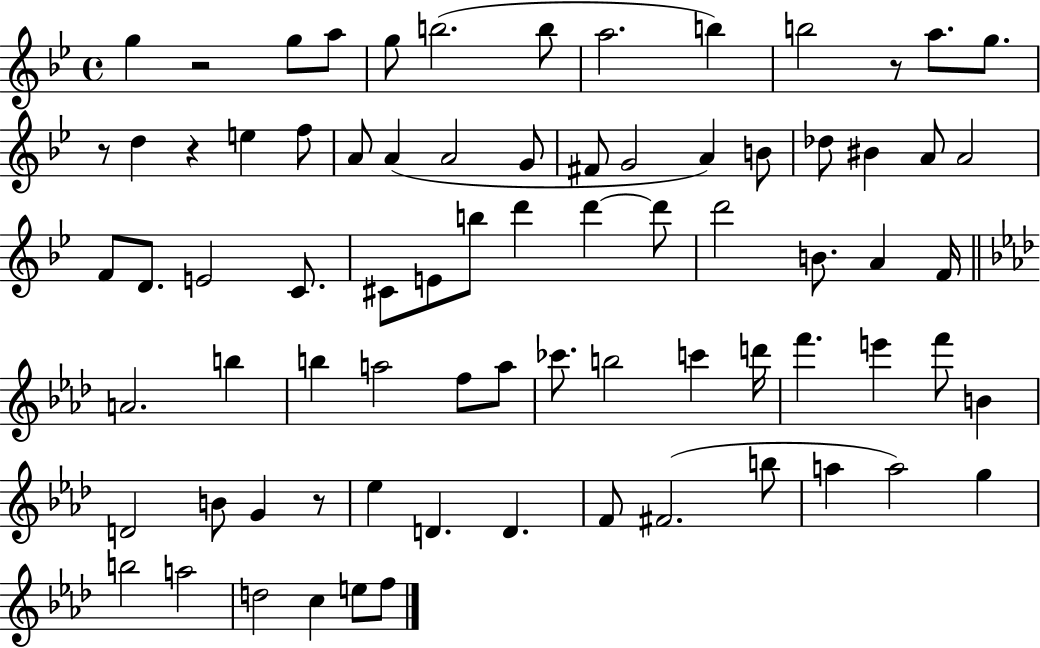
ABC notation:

X:1
T:
M:C
L:1/8
K:Bb
g2 z4 g a | g (=b6 =b | a6 =b2) | =b4 z a3/2 g3/2 |
z d2 z2 =e2 f | A (A2 A4 G | ^F G4 A2) =B | _d ^B2 A A4 |
F D3/2 =E4 C3/2 | ^C =E =b d'2 d'2- d' | d'4 =B3/2 A2 F/2 ||
K:Ab
=A6 =b2 | =b2 =a4 f =a | _c'3/2 =b4 =c'2 =d'/2 | f'3 =e'2 f' =B2 |
=D4 =B G2 z | e2 =D3 =D3 | F (^F6 =b | =a2 =a4) g2 |
=b4 =a4 | =d4 c2 =e f |]